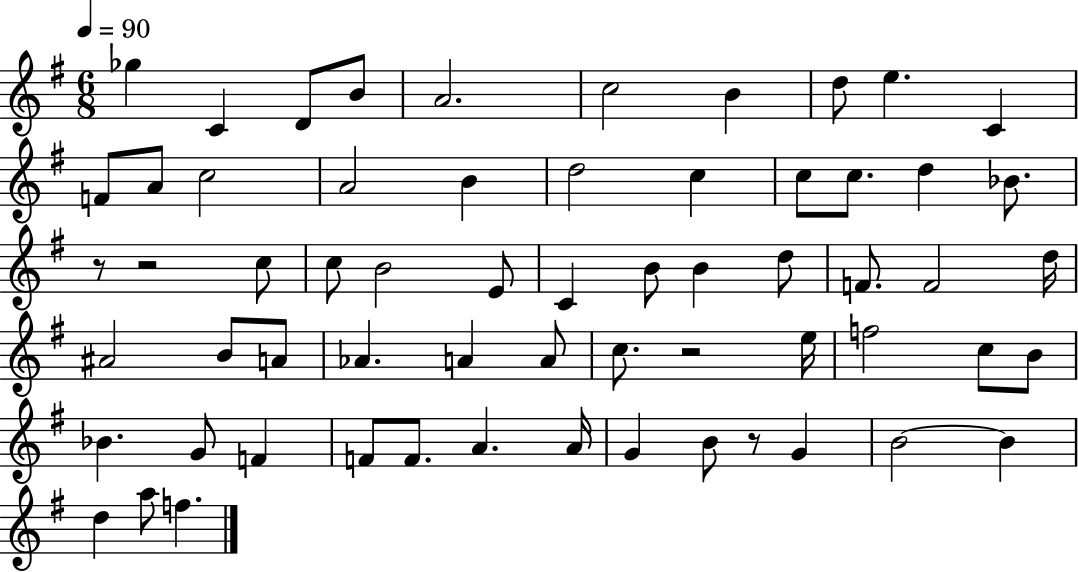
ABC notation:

X:1
T:
M:6/8
L:1/8
Q:1/4=90
K:G
_g2 C2 D B | A6 | c4 B2 | d e3 C2 |
=F A c4 | A4 B2 | d4 c2 | c c3/2 d2 _B3/2 |
z z4 c | c B4 E | C2 B B2 d | =F3/2 =F4 d/2 |
^A4 B =A | _A3 =A2 =A | c3/2 z4 e/2 | =f4 c B |
_B3 G =F2 | =F =F3/2 A3 A/2 | G2 B z G2 | B4- B2 |
d2 a =f3 |]